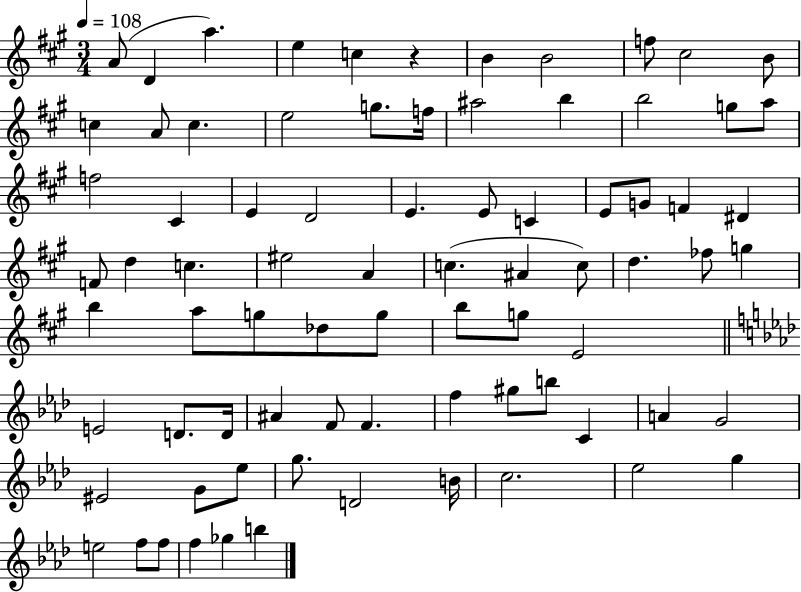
{
  \clef treble
  \numericTimeSignature
  \time 3/4
  \key a \major
  \tempo 4 = 108
  a'8( d'4 a''4.) | e''4 c''4 r4 | b'4 b'2 | f''8 cis''2 b'8 | \break c''4 a'8 c''4. | e''2 g''8. f''16 | ais''2 b''4 | b''2 g''8 a''8 | \break f''2 cis'4 | e'4 d'2 | e'4. e'8 c'4 | e'8 g'8 f'4 dis'4 | \break f'8 d''4 c''4. | eis''2 a'4 | c''4.( ais'4 c''8) | d''4. fes''8 g''4 | \break b''4 a''8 g''8 des''8 g''8 | b''8 g''8 e'2 | \bar "||" \break \key aes \major e'2 d'8. d'16 | ais'4 f'8 f'4. | f''4 gis''8 b''8 c'4 | a'4 g'2 | \break eis'2 g'8 ees''8 | g''8. d'2 b'16 | c''2. | ees''2 g''4 | \break e''2 f''8 f''8 | f''4 ges''4 b''4 | \bar "|."
}